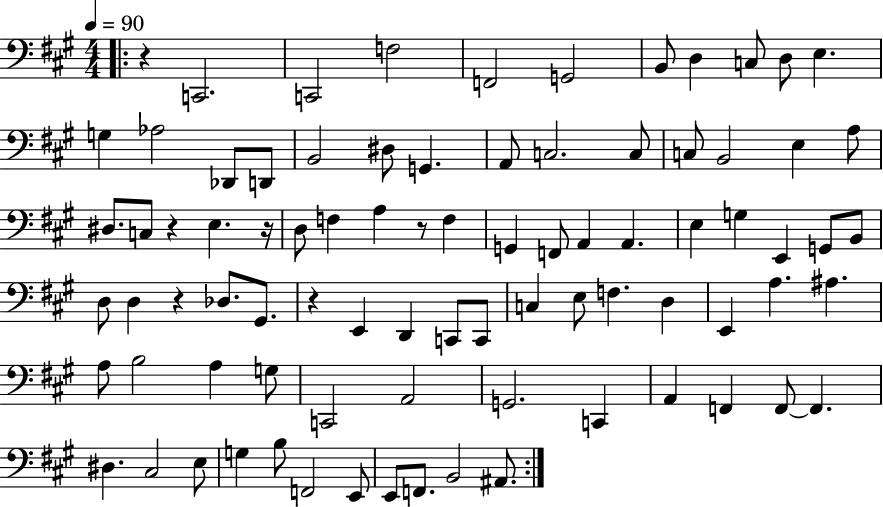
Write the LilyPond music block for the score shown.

{
  \clef bass
  \numericTimeSignature
  \time 4/4
  \key a \major
  \tempo 4 = 90
  \repeat volta 2 { \bar ".|:" r4 c,2. | c,2 f2 | f,2 g,2 | b,8 d4 c8 d8 e4. | \break g4 aes2 des,8 d,8 | b,2 dis8 g,4. | a,8 c2. c8 | c8 b,2 e4 a8 | \break dis8. c8 r4 e4. r16 | d8 f4 a4 r8 f4 | g,4 f,8 a,4 a,4. | e4 g4 e,4 g,8 b,8 | \break d8 d4 r4 des8. gis,8. | r4 e,4 d,4 c,8 c,8 | c4 e8 f4. d4 | e,4 a4. ais4. | \break a8 b2 a4 g8 | c,2 a,2 | g,2. c,4 | a,4 f,4 f,8~ f,4. | \break dis4. cis2 e8 | g4 b8 f,2 e,8 | e,8 f,8. b,2 ais,8. | }
}